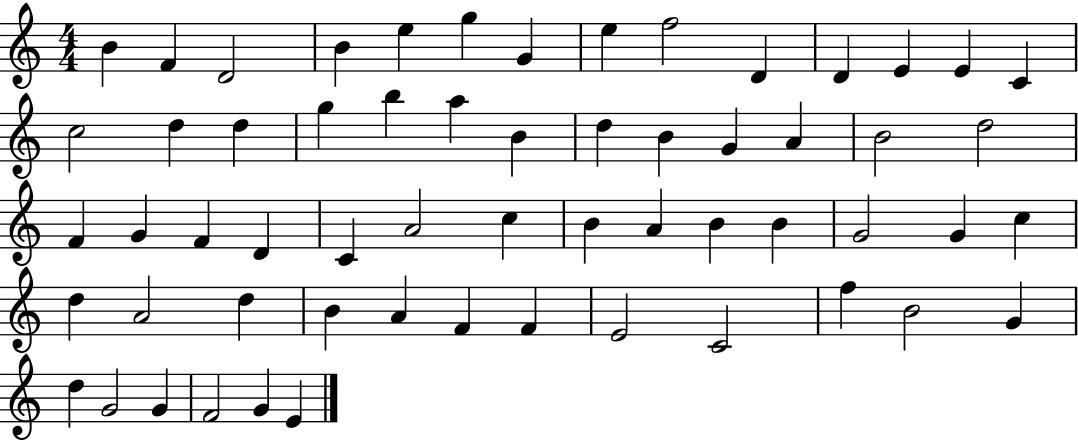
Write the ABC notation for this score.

X:1
T:
M:4/4
L:1/8
K:C
B2 F2 D4 | B2 e2 g2 G2 | e2 f4 D2 | D2 E2 E2 C2 |
c4 d2 d2 | g2 b2 a2 B2 | d2 B2 G2 A2 | B4 d4 |
F2 G2 F2 D2 | C2 A4 c2 | B2 A2 B2 B2 | G4 G2 c2 |
d2 A4 d2 | B2 A2 F2 F2 | E4 C4 | f2 B4 G2 |
d2 G4 G2 | F4 G2 E2 |]